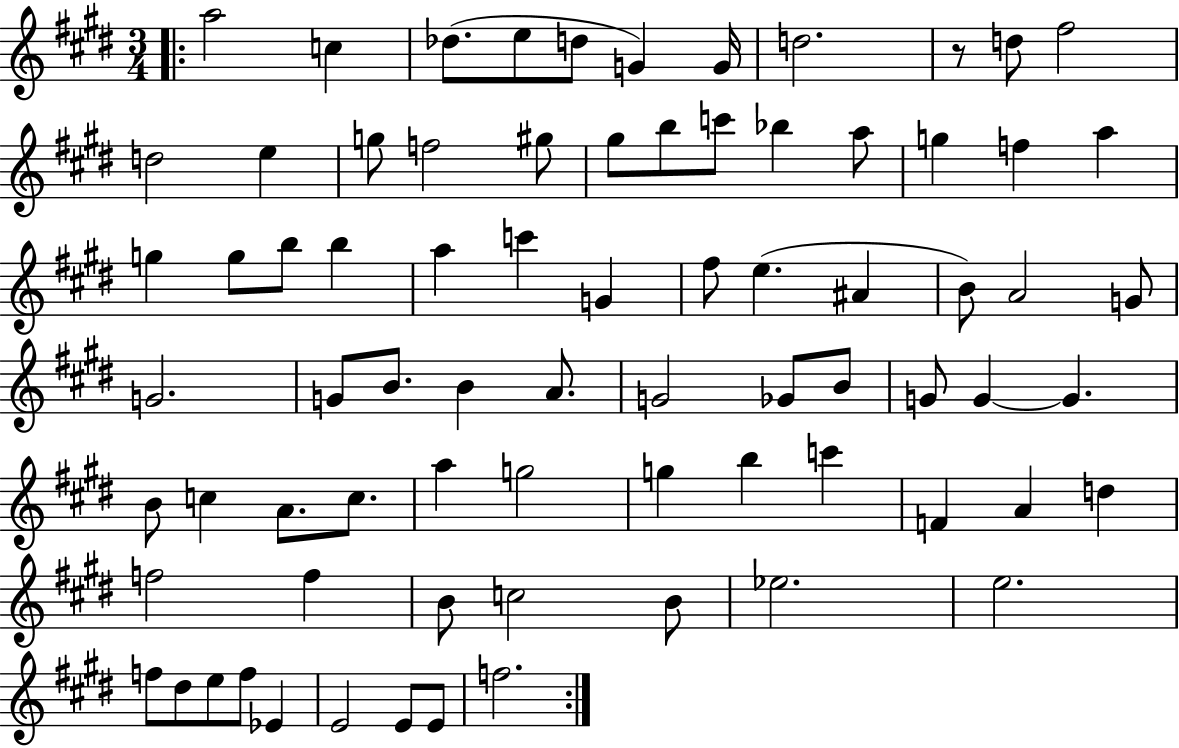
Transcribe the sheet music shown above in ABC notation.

X:1
T:
M:3/4
L:1/8
K:E
|: a4 =c2 | (_d3/2 e =d =G2) =G/2 | =d6 | z =d f4 |
=d4 e2 | =g =f4 ^g | g b =c' _b2 a | =g2 =f2 a2 |
=g2 =g b b2 | a2 =c'2 =G2 | f (e3 ^A2 | B) A4 =G |
=G6 | =G B3/2 B2 A3/2 | =G4 _G B | =G =G2- =G3 |
B =c2 A3/2 =c3/2 | a2 =g4 | =g2 b2 =c'2 | =F2 A2 =d2 |
=f4 =f2 | B =c4 B | _e6 | e6 |
=f d e =f _E2 | E4 E E | =f6 :|